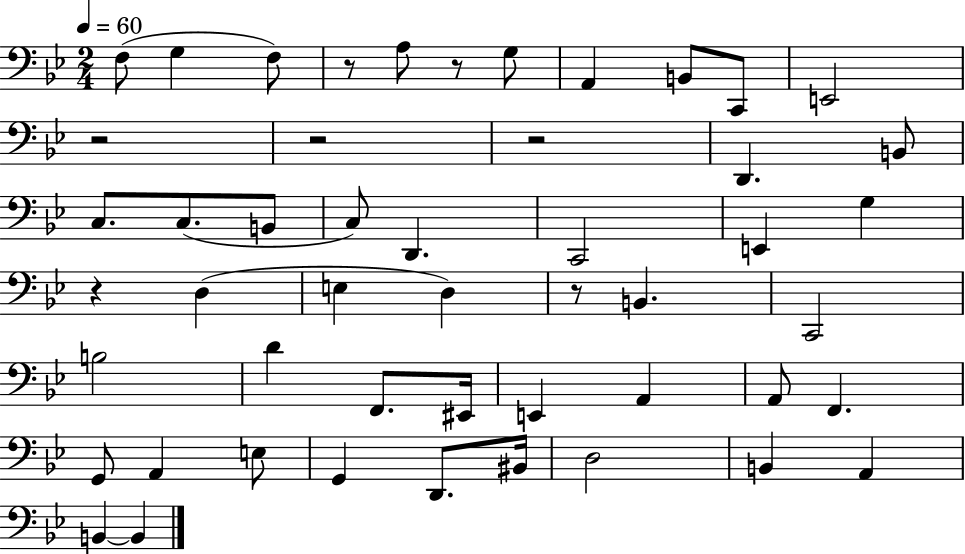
X:1
T:
M:2/4
L:1/8
Q:1/4=60
K:Bb clef=bass
(F, G,2 F,) | z A, z G, | A,,2 =B,, C,, | =E,,4 |
z4 | z4 | z4 | D,,3 =B,, |
C,3/2 (C,3/2 =B,, | C,) D,,3 | C,,4 | =E,,2 G,2 |
z2 (D,2 | =E,2 D,2) | z =B,,3 | C,,4 |
=B,4 | D2 F,,3/2 ^E,,/2 | =E,,2 A,,2 | A,, F,,3 |
G,, A,,2 =E, | G,,2 D,,3/2 ^B,,/2 | D,4 | =B,,2 A,,2 |
=B,,2- =B,,2 |]